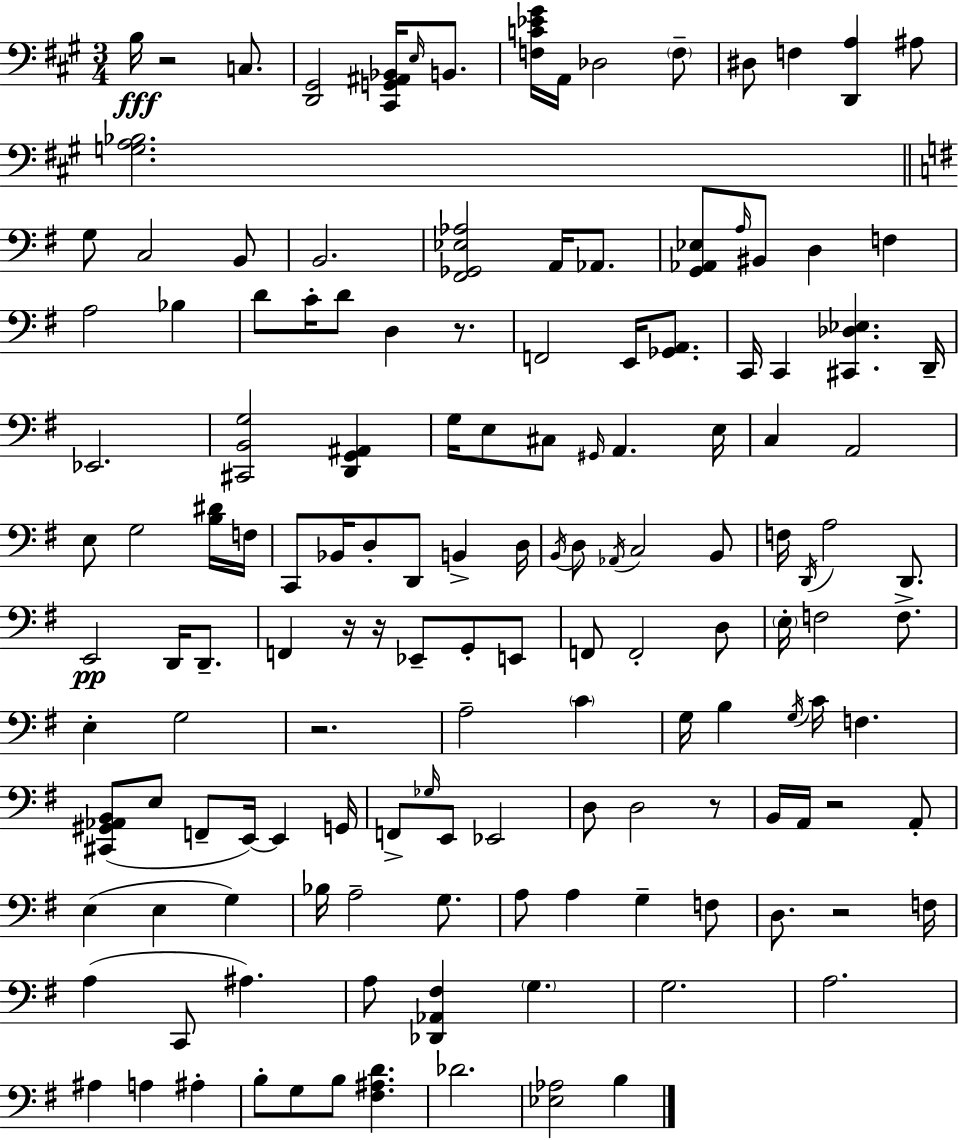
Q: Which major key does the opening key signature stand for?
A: A major